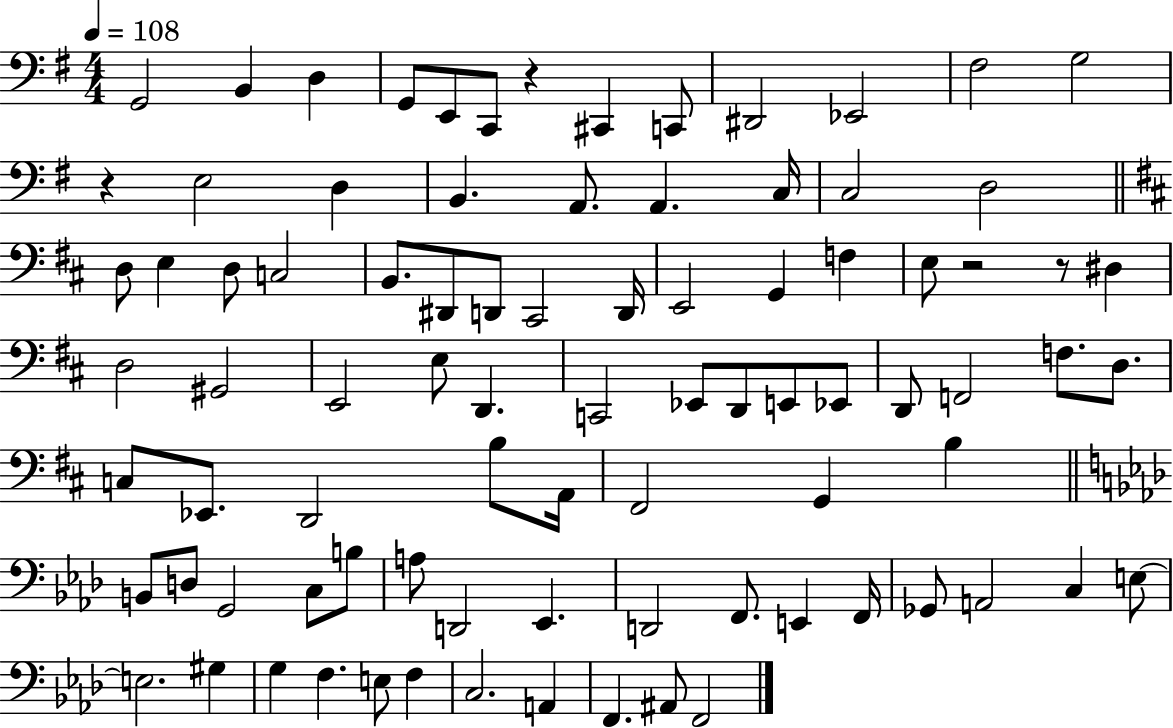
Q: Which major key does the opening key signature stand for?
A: G major